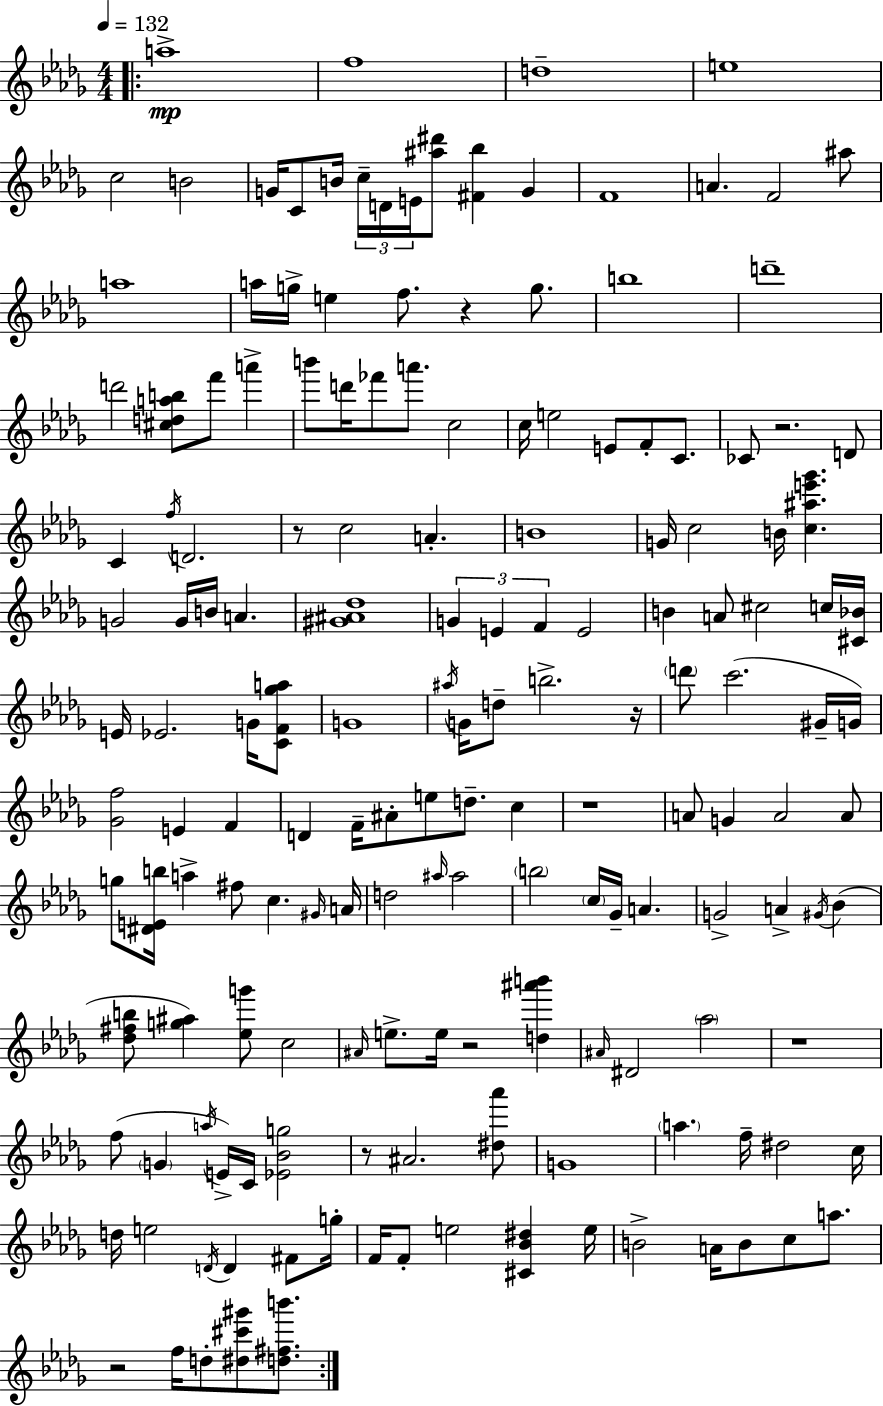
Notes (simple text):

A5/w F5/w D5/w E5/w C5/h B4/h G4/s C4/e B4/s 3(C5/s D4/s E4/s) [A#5,D#6]/e [F#4,Bb5]/q G4/q F4/w A4/q. F4/h A#5/e A5/w A5/s G5/s E5/q F5/e. R/q G5/e. B5/w D6/w D6/h [C#5,D5,A5,B5]/e F6/e A6/q B6/e D6/s Fb6/e A6/e. C5/h C5/s E5/h E4/e F4/e C4/e. Cb4/e R/h. D4/e C4/q {F5/s} D4/h. R/e C5/h A4/q. B4/w G4/s C5/h B4/s [C5,A#5,E6,Gb6]/q. G4/h G4/s B4/s A4/q. [G#4,A#4,Db5]/w 3(G4/q E4/q F4/q) E4/h B4/q A4/e C#5/h C5/s [C#4,Bb4]/s E4/s Eb4/h. G4/s [C4,F4,Gb5,A5]/e G4/w {A#5/s} G4/s D5/e B5/h. R/s D6/e C6/h. G#4/s G4/s [Gb4,F5]/h E4/q F4/q D4/q F4/s A#4/e E5/e D5/e. C5/q R/w A4/e G4/q A4/h A4/e G5/e [D#4,E4,B5]/s A5/q F#5/e C5/q. {G#4/s} A4/s D5/h {A#5/s} A#5/h B5/h C5/s Gb4/s A4/q. G4/h A4/q {G#4/s} Bb4/q [Db5,F#5,B5]/e [G5,A#5]/q [Eb5,G6]/e C5/h {A#4/s} E5/e. E5/s R/h [D5,A#6,B6]/q {A#4/s} D#4/h Ab5/h R/w F5/e G4/q {A5/s} E4/s C4/s [Eb4,Bb4,G5]/h R/e A#4/h. [D#5,Ab6]/e G4/w A5/q. F5/s D#5/h C5/s D5/s E5/h {D4/s} D4/q F#4/e G5/s F4/s F4/e E5/h [C#4,Bb4,D#5]/q E5/s B4/h A4/s B4/e C5/e A5/e. R/h F5/s D5/e [D#5,C#6,G#6]/e [D5,F#5,B6]/e.